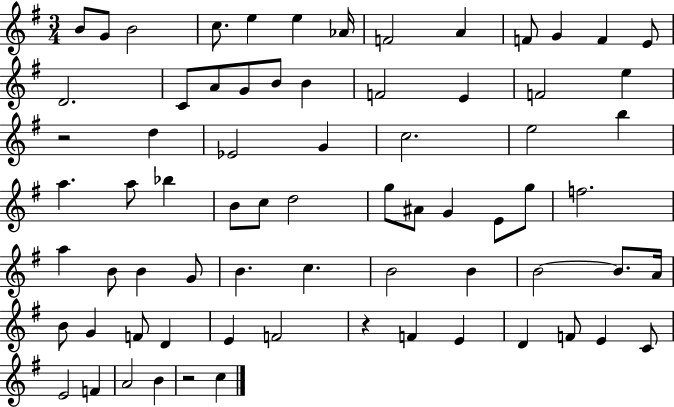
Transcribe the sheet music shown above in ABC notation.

X:1
T:
M:3/4
L:1/8
K:G
B G B4 | c3/2 e2 e2 _A/2 | =F4 A2 | =F G2 =F2 E |
D6 | C A G B B2 | =F4 E2 | =F4 e2 |
z4 d2 | _E4 G2 | c6 | e4 b2 |
a3 a _b2 | B c d4 | g ^A G2 E g | =f6 |
a2 B B2 G | B3 c3 | B4 B2 | B4- B3/2 A/2 |
B G2 =F D2 | E2 =F4 | z2 =F2 E2 | D2 =F E2 C |
E4 =F2 | A4 B2 | z4 c2 |]